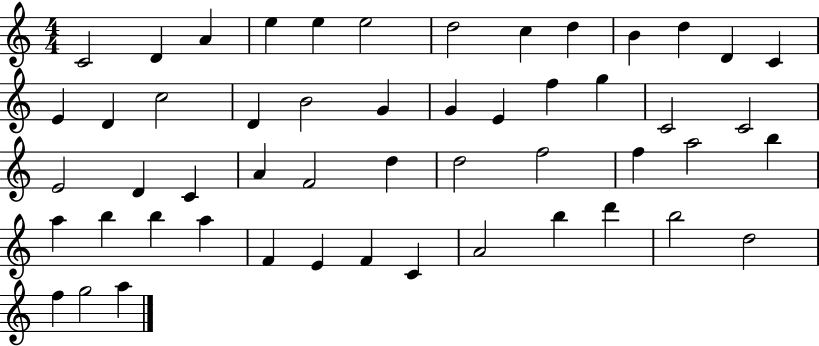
X:1
T:
M:4/4
L:1/8
K:C
C4 D2 A2 | e2 e2 e4 | d4 c2 d2 | B2 d2 D2 C2 |
E2 D2 c4 | D2 B4 G2 | G2 E2 f2 g2 | C4 C4 |
E4 D2 C2 | A2 F4 d2 | d4 f4 | f2 a4 b2 |
a2 b2 b2 a2 | F2 E2 F2 C2 | A4 b2 d'2 | b4 d4 |
f2 g4 a2 |]